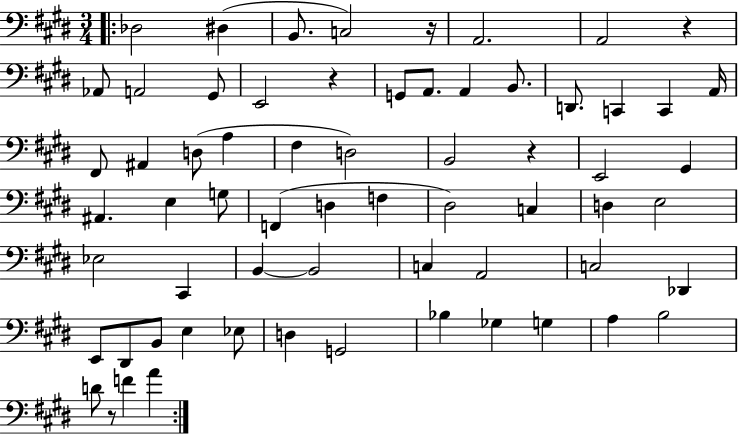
{
  \clef bass
  \numericTimeSignature
  \time 3/4
  \key e \major
  \repeat volta 2 { \bar ".|:" des2 dis4( | b,8. c2) r16 | a,2. | a,2 r4 | \break aes,8 a,2 gis,8 | e,2 r4 | g,8 a,8. a,4 b,8. | d,8. c,4 c,4 a,16 | \break fis,8 ais,4 d8( a4 | fis4 d2) | b,2 r4 | e,2 gis,4 | \break ais,4. e4 g8 | f,4( d4 f4 | dis2) c4 | d4 e2 | \break ees2 cis,4 | b,4~ b,2 | c4 a,2 | c2 des,4 | \break e,8 dis,8 b,8 e4 ees8 | d4 g,2 | bes4 ges4 g4 | a4 b2 | \break d'8 r8 f'4 a'4 | }
}